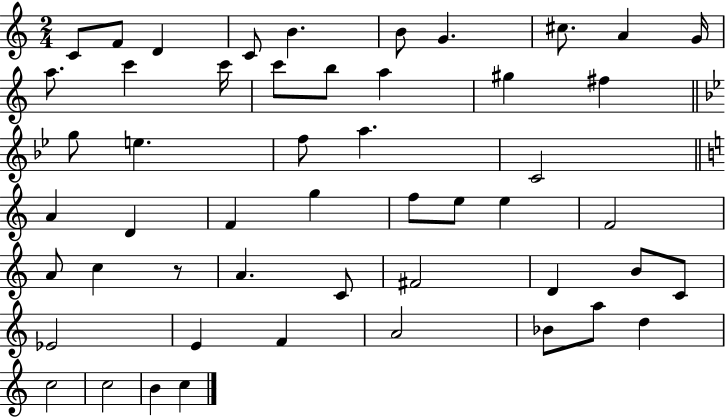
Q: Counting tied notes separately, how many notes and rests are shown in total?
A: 51